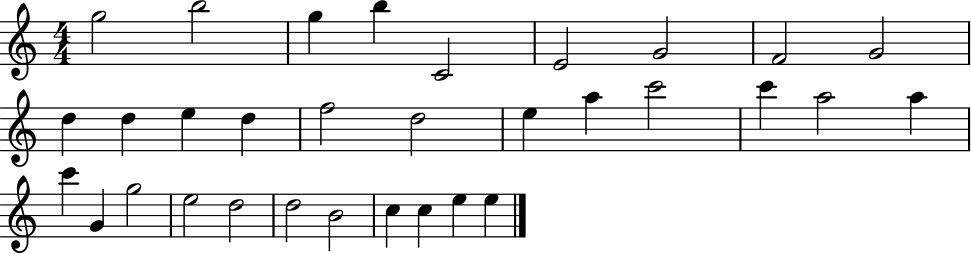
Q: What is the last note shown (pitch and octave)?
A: E5